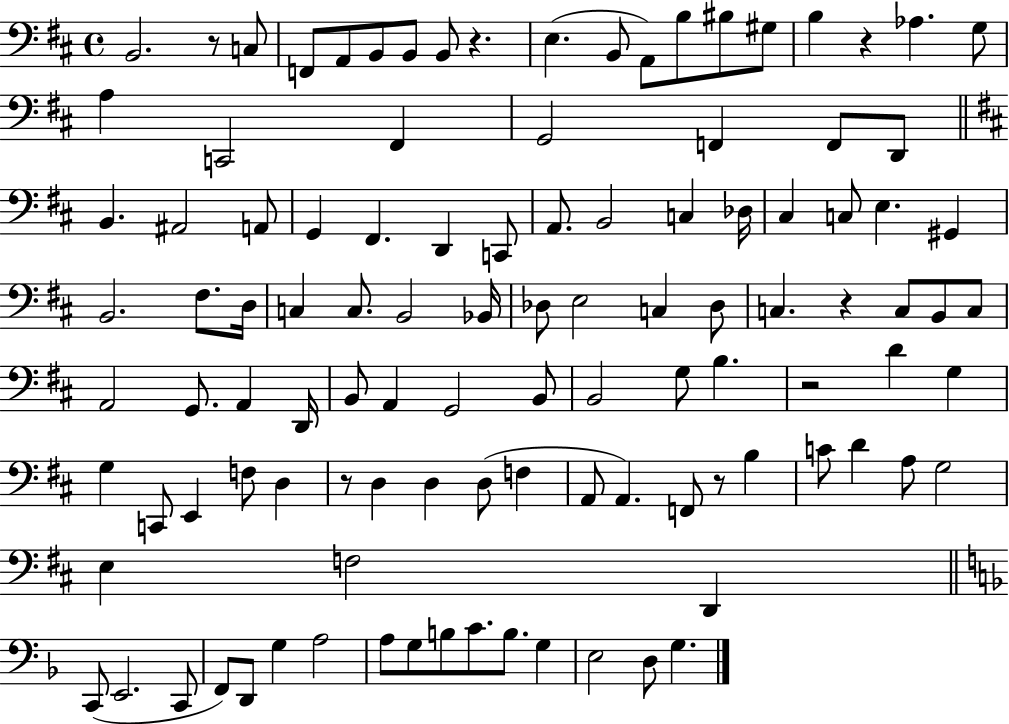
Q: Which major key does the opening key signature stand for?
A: D major